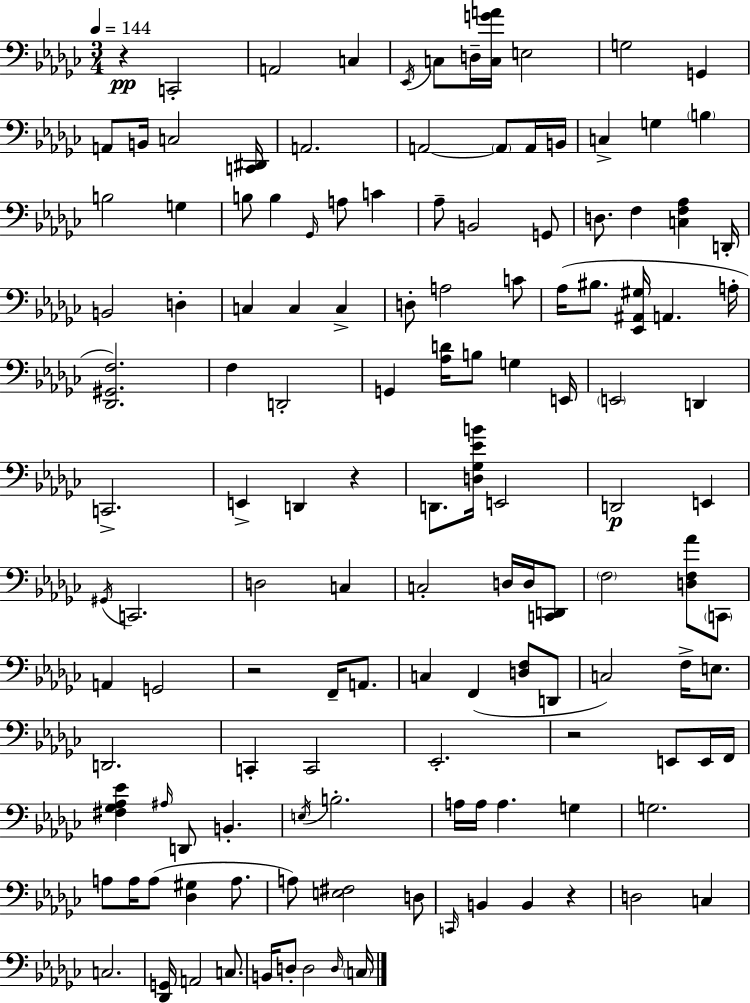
{
  \clef bass
  \numericTimeSignature
  \time 3/4
  \key ees \minor
  \tempo 4 = 144
  r4\pp c,2-. | a,2 c4 | \acciaccatura { ees,16 } c8 d16-- <c g' a'>16 e2 | g2 g,4 | \break a,8 b,16 c2 <c, dis,>16 | a,2. | a,2~ \parenthesize a,8 a,16 b,16 | c4-> g4 \parenthesize b4 | \break b2 g4 | b8 b4 \grace { ges,16 } a8 c'4 | aes8-- b,2 g,8 | d8. f4 <c f aes>4 d,16-. | \break b,2 d4-. | c4 c4 c4-> | d8-. a2 c'8 | aes16( bis8. <ees, ais, gis>16 a,4. a16-. | \break <des, gis, f>2.) | f4 d,2-. | g,4 <aes d'>16 b8 g4 e,16 | \parenthesize e,2 d,4 | \break c,2.-> | e,4-> d,4 r4 | d,8. <d ges ees' b'>16 e,2 | d,2\p e,4 | \break \acciaccatura { gis,16 } c,2. | d2 c4 | c2-. d16 d16 <c, d,>8 | \parenthesize f2 <d f aes'>8 \parenthesize c,8 | \break a,4 g,2 | r2 f,16-- a,8. | c4 f,4( <d f>8 d,8 | c2) f16-> e8. | \break d,2. | c,4-. c,2 | ees,2.-. | r2 e,8 e,16 f,16 | \break <fis ges aes ees'>4 \grace { ais16 } d,8 b,4.-. | \acciaccatura { e16 } b2.-. | a16 a16 a4. g4 | g2. | \break a8 a16 a8( <des gis>4 a8. | a8) <e fis>2 d8 | \grace { c,16 } b,4 b,4 r4 | d2 c4 | \break c2. | <des, g,>16 a,2 c8. | b,16 d8-. d2 \grace { d16 } \parenthesize c16 | \bar "|."
}